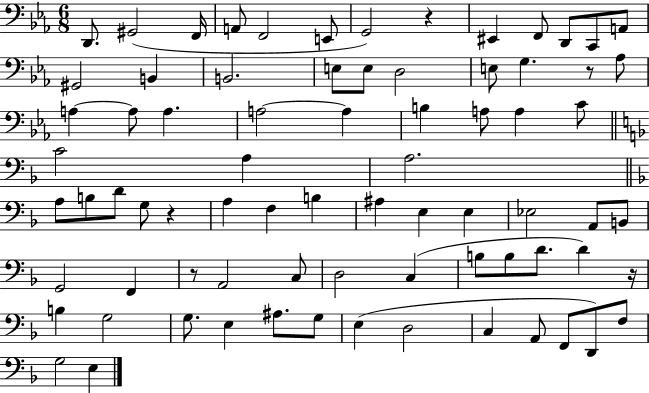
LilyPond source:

{
  \clef bass
  \numericTimeSignature
  \time 6/8
  \key ees \major
  d,8. gis,2( f,16 | a,8 f,2 e,8 | g,2) r4 | eis,4 f,8 d,8 c,8 a,8 | \break gis,2 b,4 | b,2. | e8 e8 d2 | e8 g4. r8 aes8 | \break a4~ a8 a4. | a2~ a4 | b4 a8 a4 c'8 | \bar "||" \break \key d \minor c'2 a4 | a2. | \bar "||" \break \key f \major a8 b8 d'8 g8 r4 | a4 f4 b4 | ais4 e4 e4 | ees2 a,8 b,8 | \break g,2 f,4 | r8 a,2 c8 | d2 c4( | b8 b8 d'8. d'4) r16 | \break b4 g2 | g8. e4 ais8. g8 | e4( d2 | c4 a,8 f,8 d,8) f8 | \break g2 e4 | \bar "|."
}